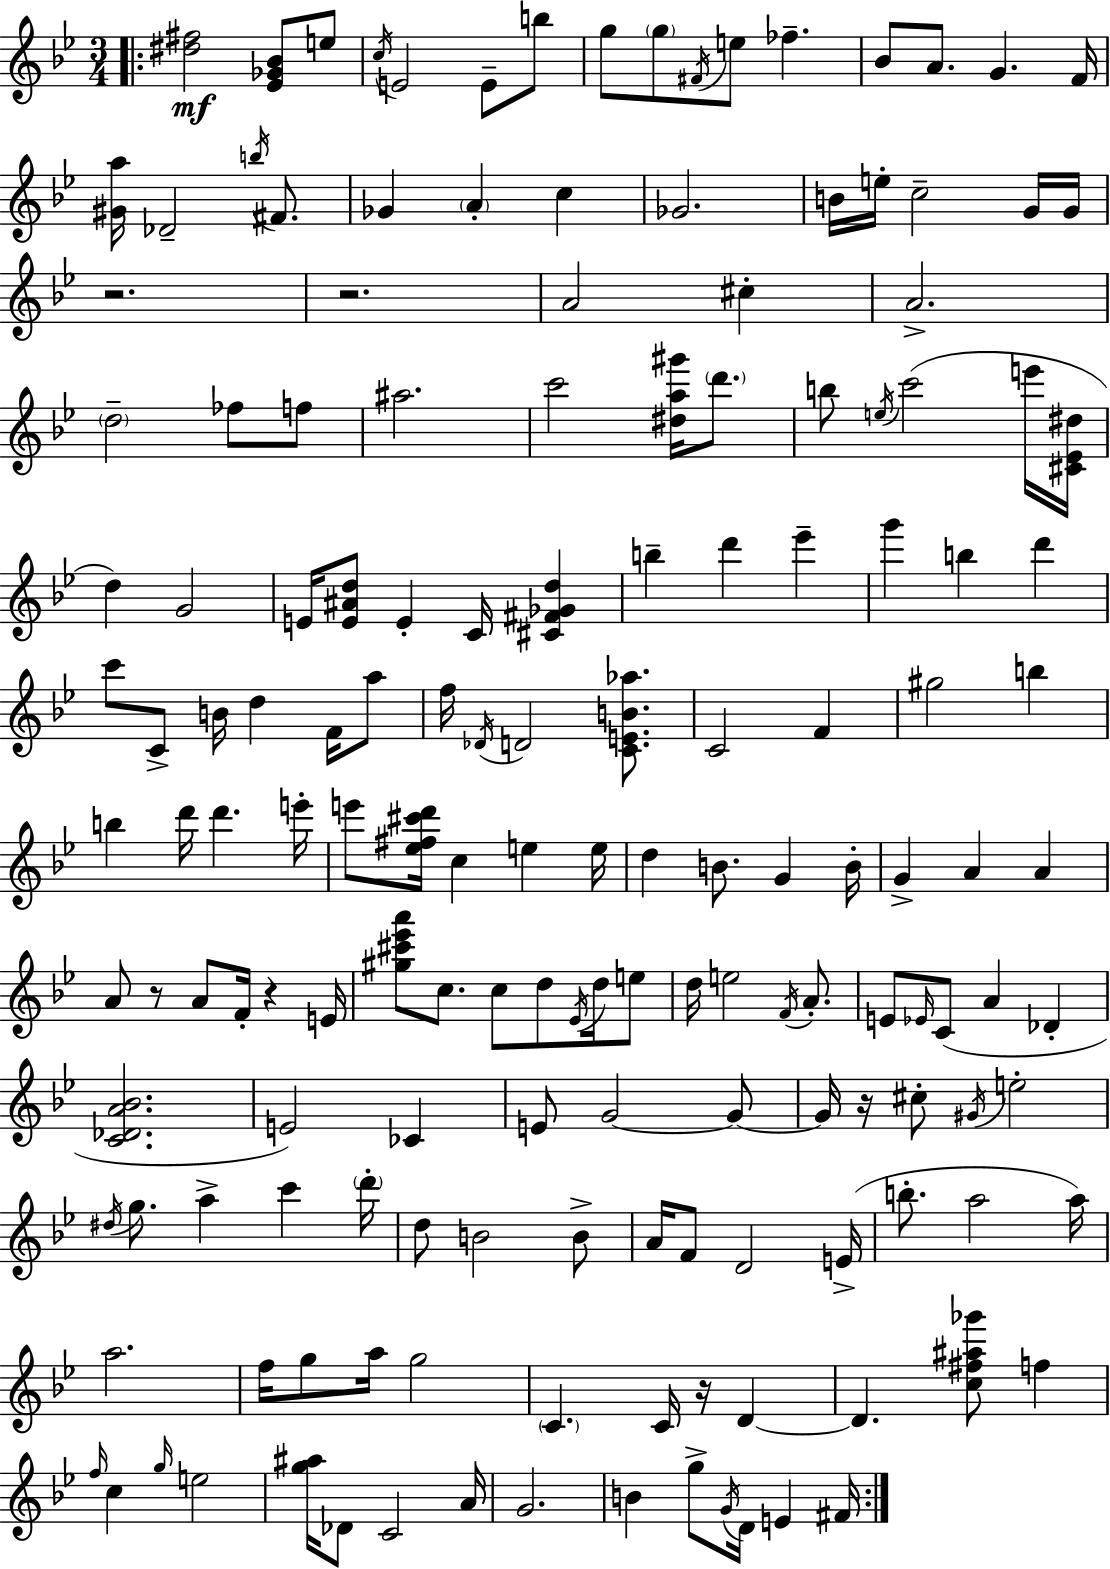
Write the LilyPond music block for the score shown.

{
  \clef treble
  \numericTimeSignature
  \time 3/4
  \key g \minor
  \repeat volta 2 { \bar ".|:" <dis'' fis''>2\mf <ees' ges' bes'>8 e''8 | \acciaccatura { c''16 } e'2 e'8-- b''8 | g''8 \parenthesize g''8 \acciaccatura { fis'16 } e''8 fes''4.-- | bes'8 a'8. g'4. f'16 | \break <gis' a''>16 des'2-- \acciaccatura { b''16 } fis'8. | ges'4 \parenthesize a'4-. c''4 | ges'2. | b'16 e''16-. c''2-- g'16 g'16 | \break r2. | r2. | a'2 cis''4-. | a'2.-> | \break \parenthesize d''2-- fes''8 f''8 | ais''2. | c'''2 <dis'' a'' gis'''>16 \parenthesize d'''8. | b''8 \acciaccatura { e''16 } c'''2( e'''16 <cis' ees' dis''>16 | \break d''4) g'2 | e'16 <e' ais' d''>8 e'4-. c'16 <cis' fis' ges' d''>4 | b''4-- d'''4 ees'''4-- | g'''4 b''4 d'''4 | \break c'''8 c'8-> b'16 d''4 f'16 a''8 | f''16 \acciaccatura { des'16 } d'2 <c' e' b' aes''>8. | c'2 f'4 | gis''2 b''4 | \break b''4 d'''16 d'''4. e'''16-. | e'''8 <ees'' fis'' cis''' d'''>16 c''4 e''4 e''16 | d''4 b'8. g'4 b'16-. | g'4-> a'4 a'4 | \break a'8 r8 a'8 f'16-. r4 e'16 | <gis'' cis''' ees''' a'''>8 c''8. c''8 d''8 \acciaccatura { ees'16 } d''16 e''8 | d''16 e''2 \acciaccatura { f'16 } a'8.-. | e'8 \grace { ees'16 } c'8( a'4 des'4-. | \break <c' des' a' bes'>2. | e'2) ces'4 | e'8 g'2~ g'8~ | g'16 r16 cis''8-. \acciaccatura { gis'16 } e''2-. | \break \acciaccatura { dis''16 } g''8. a''4-> c'''4 \parenthesize d'''16-. | d''8 b'2 b'8-> | a'16 f'8 d'2 e'16->( | b''8.-. a''2 a''16) | \break a''2. | f''16 g''8 a''16 g''2 | \parenthesize c'4. c'16 r16 d'4~ | d'4. <c'' fis'' ais'' ges'''>8 f''4 | \break \grace { f''16 } c''4 \grace { g''16 } e''2 | <g'' ais''>16 des'8 c'2 a'16 | g'2. | b'4 g''8-> \acciaccatura { g'16 } d'16 e'4 fis'16 | \break }
}